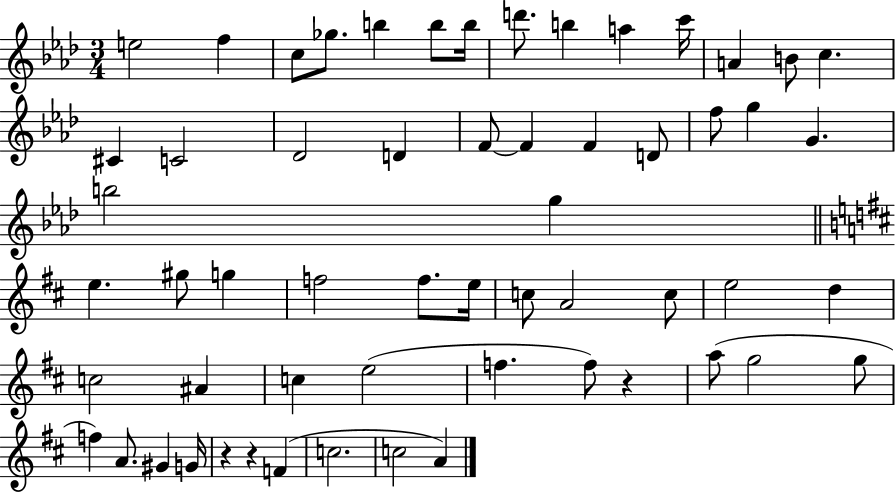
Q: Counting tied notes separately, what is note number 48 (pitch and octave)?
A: F5